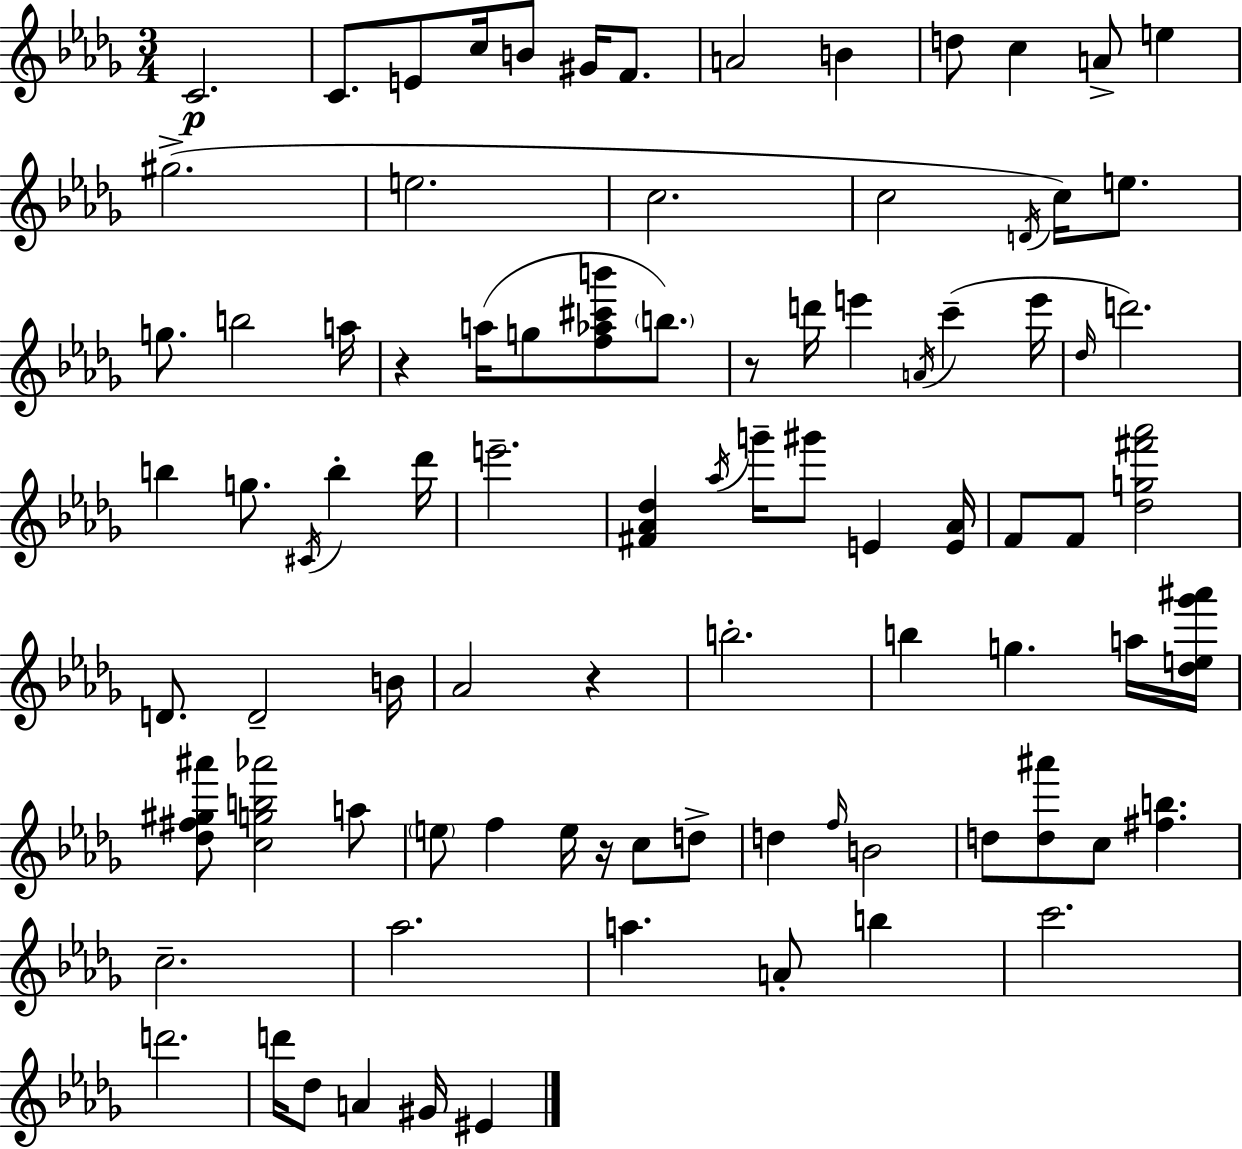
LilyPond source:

{
  \clef treble
  \numericTimeSignature
  \time 3/4
  \key bes \minor
  c'2.\p | c'8. e'8 c''16 b'8 gis'16 f'8. | a'2 b'4 | d''8 c''4 a'8-> e''4 | \break gis''2.->( | e''2. | c''2. | c''2 \acciaccatura { d'16 }) c''16 e''8. | \break g''8. b''2 a''16 | r4 a''16( g''8 <f'' aes'' cis''' b'''>8 \parenthesize b''8.) | r8 d'''16 e'''4 \acciaccatura { a'16 } c'''4--( e'''16 | \grace { des''16 }) d'''2. | \break b''4 g''8. \acciaccatura { cis'16 } b''4-. des'''16 | e'''2.-- | <fis' aes' des''>4 \acciaccatura { aes''16 } g'''16-- gis'''8 e'4 <e' aes'>16 | f'8 f'8 <des'' g'' fis''' aes'''>2 | \break d'8. d'2-- b'16 | aes'2 r4 | b''2.-. | b''4 g''4. a''16 <des'' e'' ges''' ais'''>16 | \break <des'' fis'' gis'' ais'''>8 <c'' g'' b'' aes'''>2 a''8 | \parenthesize e''8 f''4 e''16 r16 c''8 d''8-> | d''4 \grace { f''16 } b'2 | d''8 <d'' ais'''>8 c''8 <fis'' b''>4. | \break c''2.-- | aes''2. | a''4. a'8-. b''4 | c'''2. | \break d'''2. | d'''16 des''8 a'4 gis'16 eis'4 | \bar "|."
}